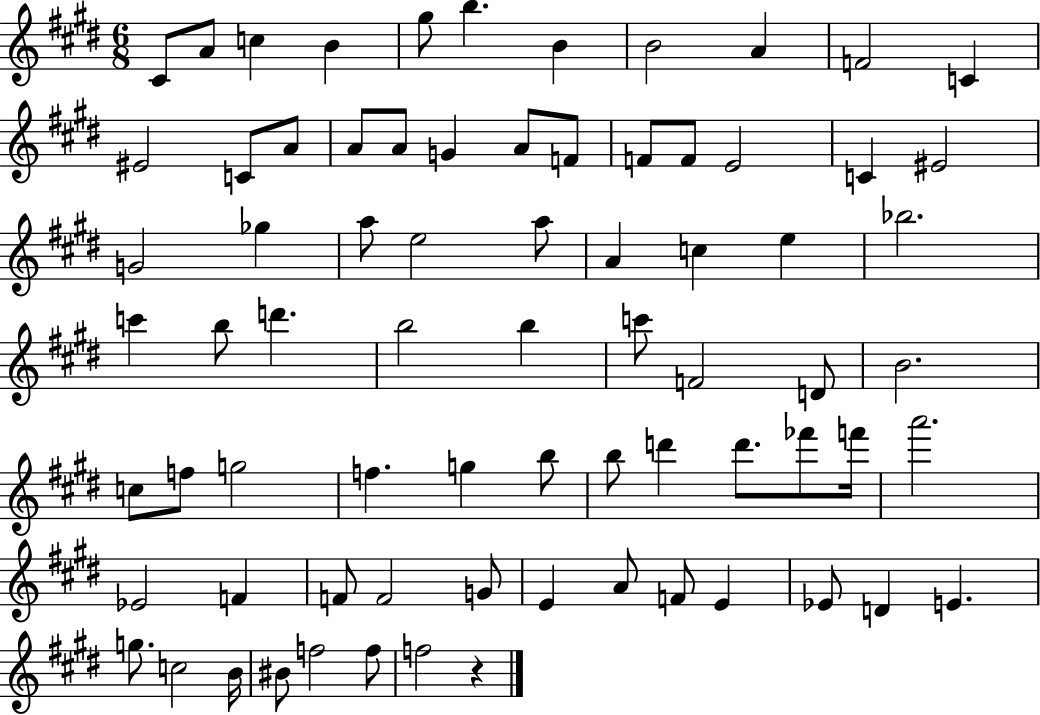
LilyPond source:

{
  \clef treble
  \numericTimeSignature
  \time 6/8
  \key e \major
  cis'8 a'8 c''4 b'4 | gis''8 b''4. b'4 | b'2 a'4 | f'2 c'4 | \break eis'2 c'8 a'8 | a'8 a'8 g'4 a'8 f'8 | f'8 f'8 e'2 | c'4 eis'2 | \break g'2 ges''4 | a''8 e''2 a''8 | a'4 c''4 e''4 | bes''2. | \break c'''4 b''8 d'''4. | b''2 b''4 | c'''8 f'2 d'8 | b'2. | \break c''8 f''8 g''2 | f''4. g''4 b''8 | b''8 d'''4 d'''8. fes'''8 f'''16 | a'''2. | \break ees'2 f'4 | f'8 f'2 g'8 | e'4 a'8 f'8 e'4 | ees'8 d'4 e'4. | \break g''8. c''2 b'16 | bis'8 f''2 f''8 | f''2 r4 | \bar "|."
}